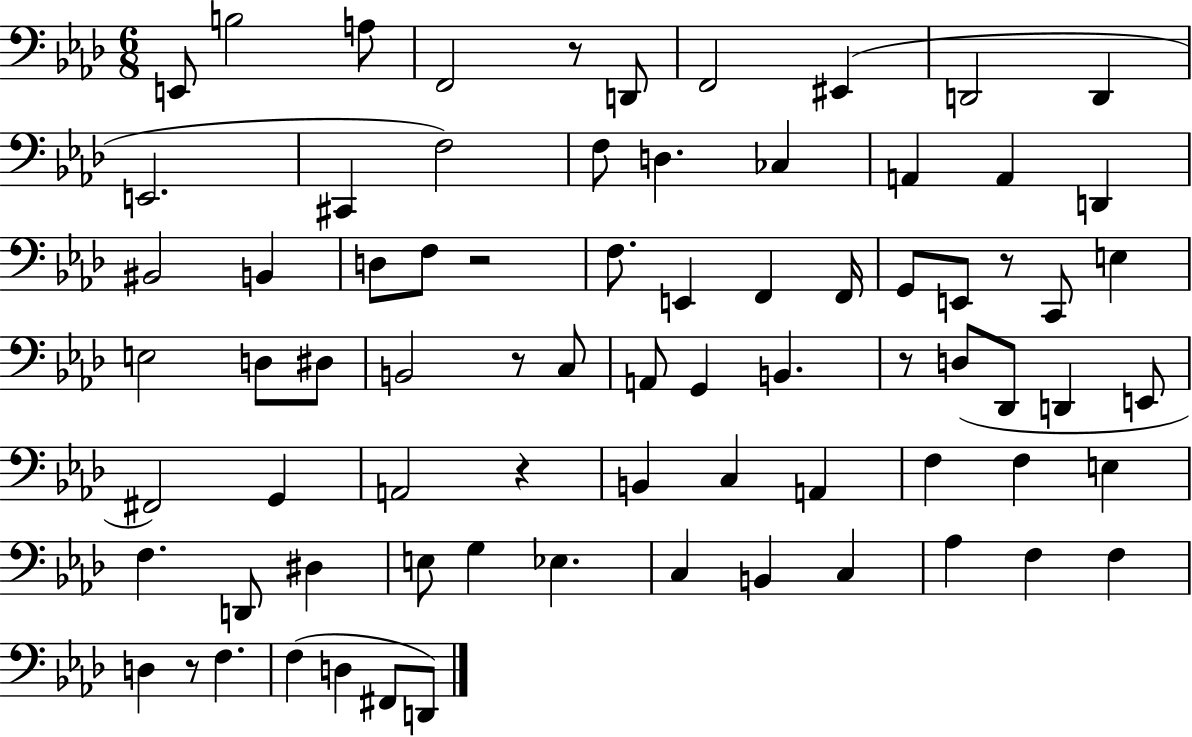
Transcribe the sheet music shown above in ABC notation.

X:1
T:
M:6/8
L:1/8
K:Ab clef=bass
=E,, =B,4 =A, | F,,4 z =D,, | F,,4 (^E,,2 | =D,,4 =D,,2 |
=E,,6 | ^C,,2 F,4) | F, =D,3 _C,2 | =A,,2 =A,,2 =D,,2 |
^B,,4 =B,,2 | =D, F, z4 | F,3/2 =E,,2 F,,2 F,,/2 | G,, =E,, z C,, =E,2 |
=E,4 =D, ^D, | =B,,4 z C, | =A,, G,,2 =B,,3 | z (=D, _D,, =D,,2 =E,, |
^F,,4) G,,2 | =A,,4 z2 | =B,,2 C,2 =A,,2 | F,2 F,2 =E,2 |
F,3 =D,, ^D,2 | =E, G,2 _E,3 | C,2 =B,,2 C,2 | A,2 F,2 F,2 |
=D,2 z F,3 | (F,2 =D,2 ^F,, =D,,) |]